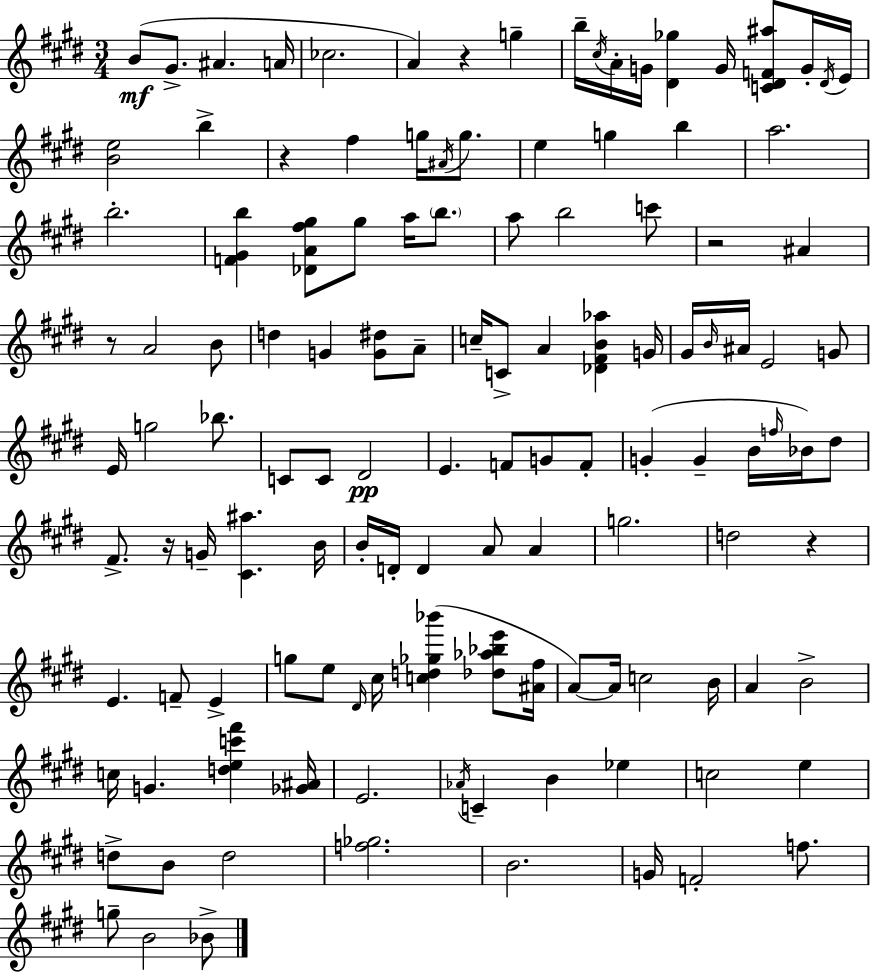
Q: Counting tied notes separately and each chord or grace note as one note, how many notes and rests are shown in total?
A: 124